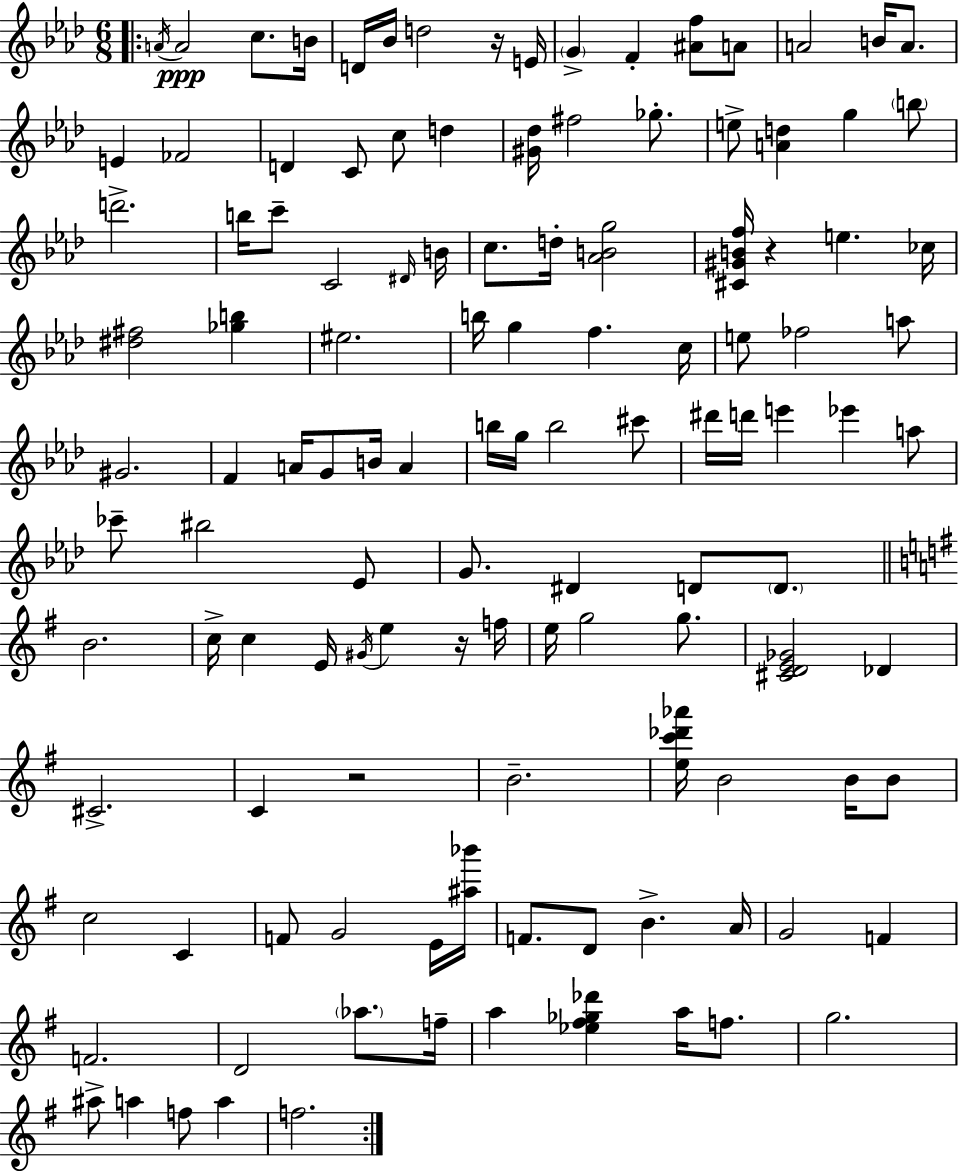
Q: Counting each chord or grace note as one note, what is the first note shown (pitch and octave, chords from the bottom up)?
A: A4